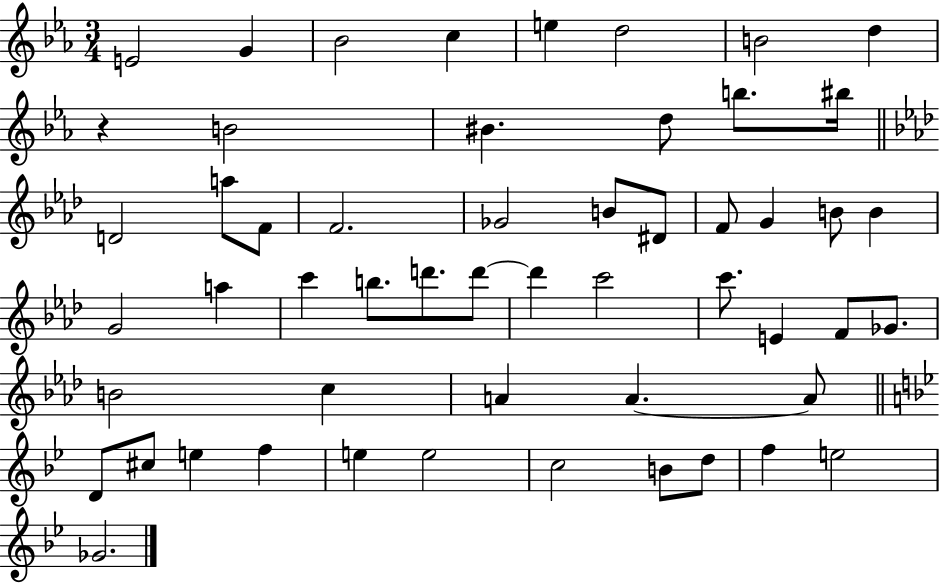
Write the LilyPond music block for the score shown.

{
  \clef treble
  \numericTimeSignature
  \time 3/4
  \key ees \major
  e'2 g'4 | bes'2 c''4 | e''4 d''2 | b'2 d''4 | \break r4 b'2 | bis'4. d''8 b''8. bis''16 | \bar "||" \break \key aes \major d'2 a''8 f'8 | f'2. | ges'2 b'8 dis'8 | f'8 g'4 b'8 b'4 | \break g'2 a''4 | c'''4 b''8. d'''8. d'''8~ | d'''4 c'''2 | c'''8. e'4 f'8 ges'8. | \break b'2 c''4 | a'4 a'4.~ a'8 | \bar "||" \break \key g \minor d'8 cis''8 e''4 f''4 | e''4 e''2 | c''2 b'8 d''8 | f''4 e''2 | \break ges'2. | \bar "|."
}